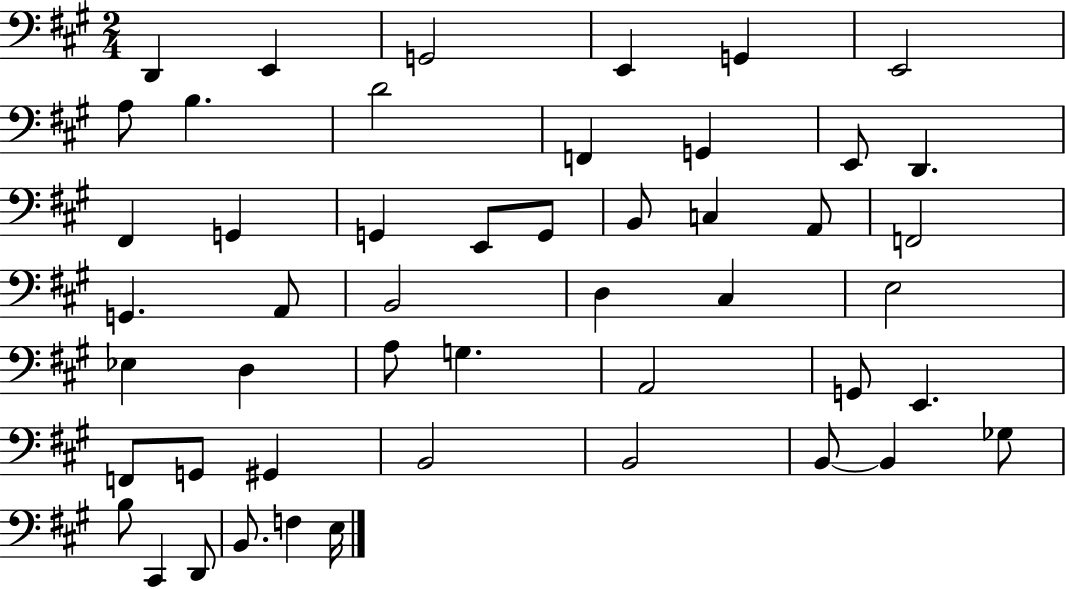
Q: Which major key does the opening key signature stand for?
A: A major